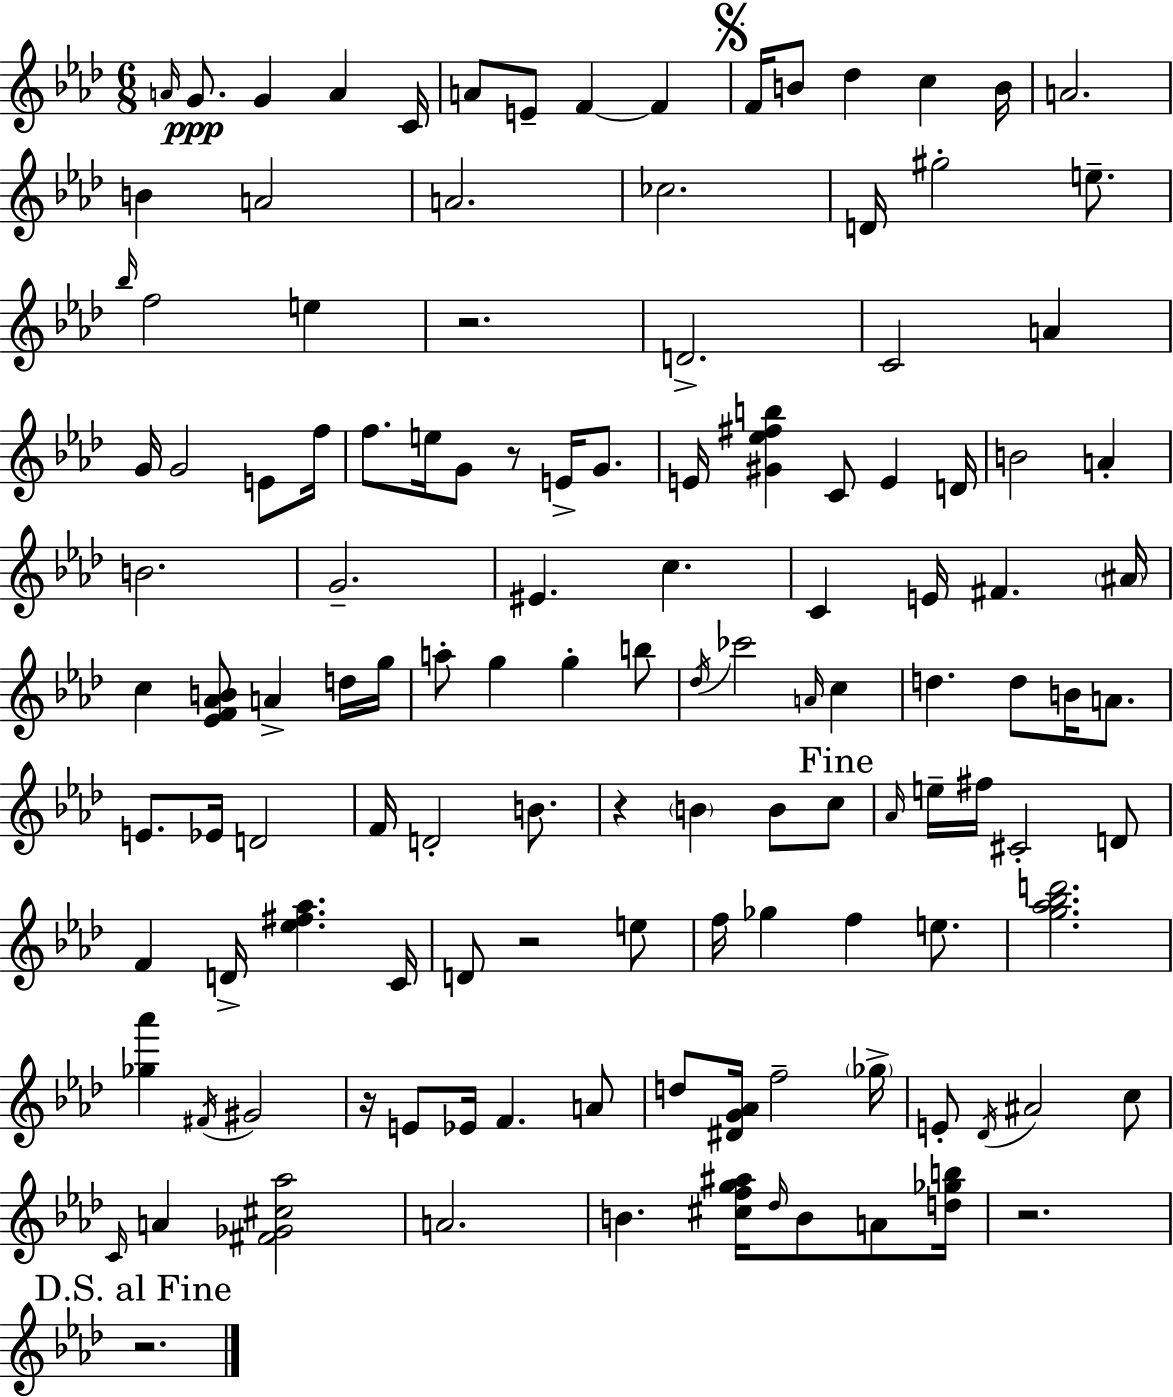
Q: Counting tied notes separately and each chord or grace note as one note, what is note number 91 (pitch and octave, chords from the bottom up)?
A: Gb5